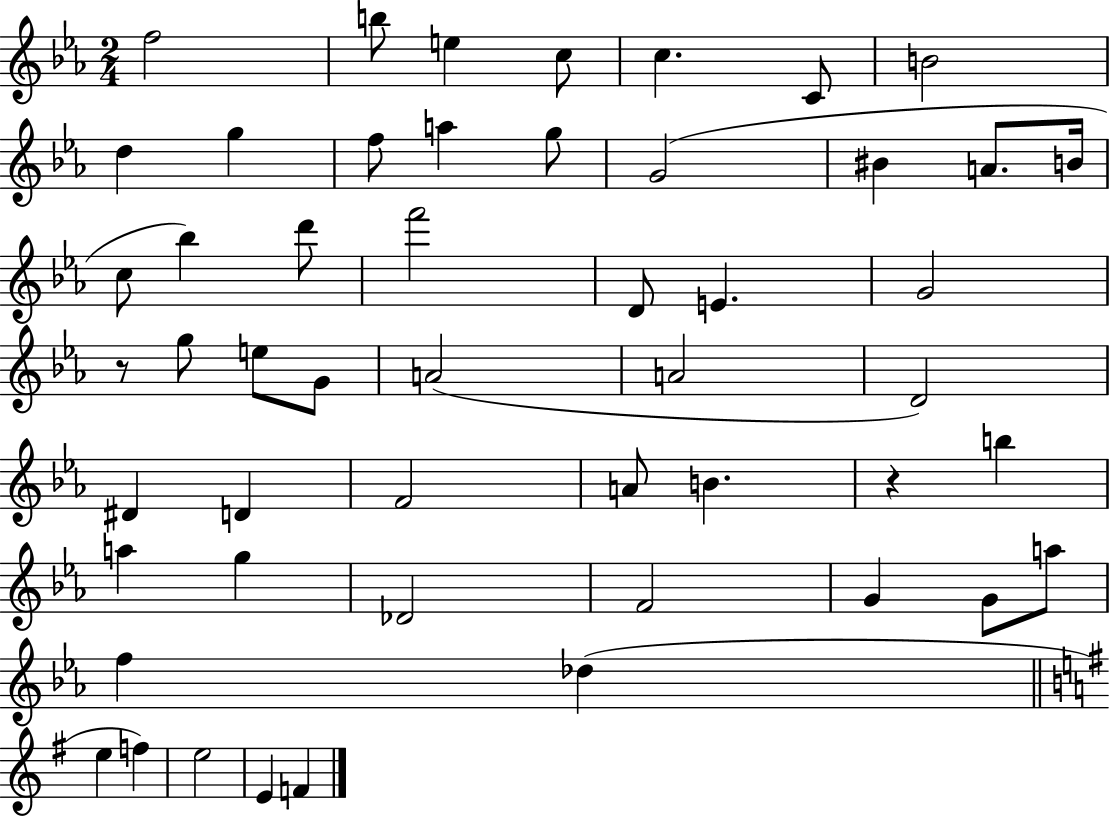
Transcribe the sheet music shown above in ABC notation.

X:1
T:
M:2/4
L:1/8
K:Eb
f4 | =b =e2 c | c3 C | =B4 |
d2 g2 | f =a2 g | (G4 | ^B2 =A3/2 =B/2 |
c b2) d' | f'4 | D =E3 | G4 |
z g =e G | (=A4 | =A4 | D4) |
^D2 =D2 | F4 | =A =B3 | z2 =b2 |
=a2 g2 | _D4 | F4 | G2 G =a |
f2 (_d2 ||
K:G
e2 =f2) | e4 | E2 =F2 |]